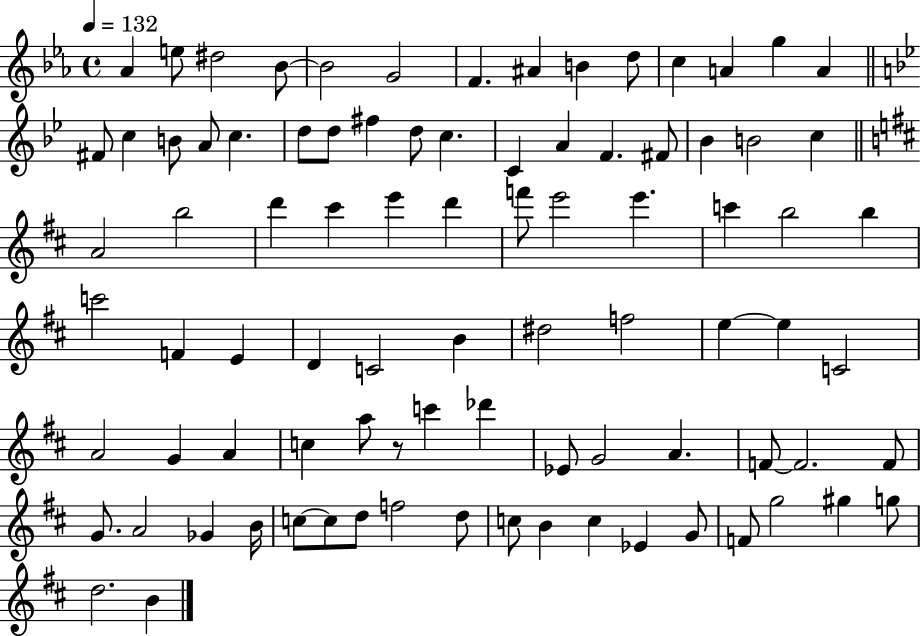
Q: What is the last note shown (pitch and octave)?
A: B4